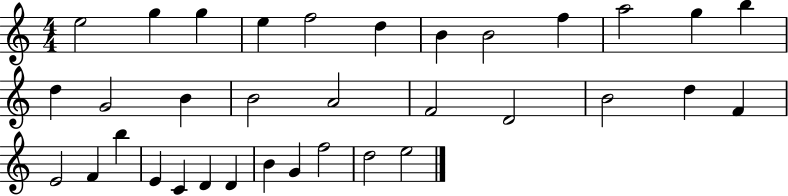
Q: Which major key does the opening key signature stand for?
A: C major